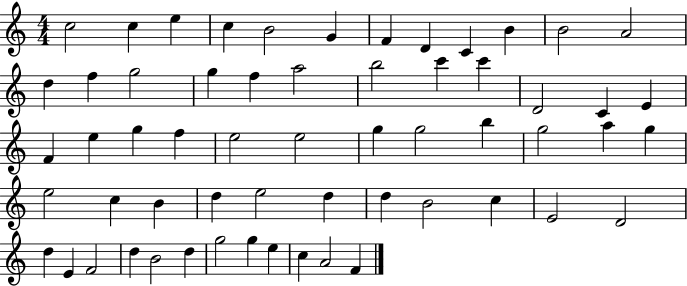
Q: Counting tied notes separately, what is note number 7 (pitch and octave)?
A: F4